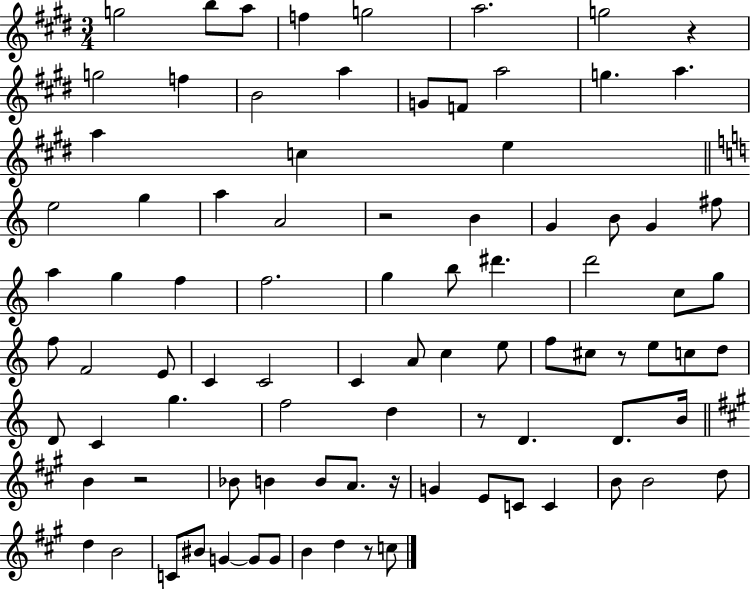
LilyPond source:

{
  \clef treble
  \numericTimeSignature
  \time 3/4
  \key e \major
  g''2 b''8 a''8 | f''4 g''2 | a''2. | g''2 r4 | \break g''2 f''4 | b'2 a''4 | g'8 f'8 a''2 | g''4. a''4. | \break a''4 c''4 e''4 | \bar "||" \break \key c \major e''2 g''4 | a''4 a'2 | r2 b'4 | g'4 b'8 g'4 fis''8 | \break a''4 g''4 f''4 | f''2. | g''4 b''8 dis'''4. | d'''2 c''8 g''8 | \break f''8 f'2 e'8 | c'4 c'2 | c'4 a'8 c''4 e''8 | f''8 cis''8 r8 e''8 c''8 d''8 | \break d'8 c'4 g''4. | f''2 d''4 | r8 d'4. d'8. b'16 | \bar "||" \break \key a \major b'4 r2 | bes'8 b'4 b'8 a'8. r16 | g'4 e'8 c'8 c'4 | b'8 b'2 d''8 | \break d''4 b'2 | c'8 bis'8 g'4~ g'8 g'8 | b'4 d''4 r8 c''8 | \bar "|."
}